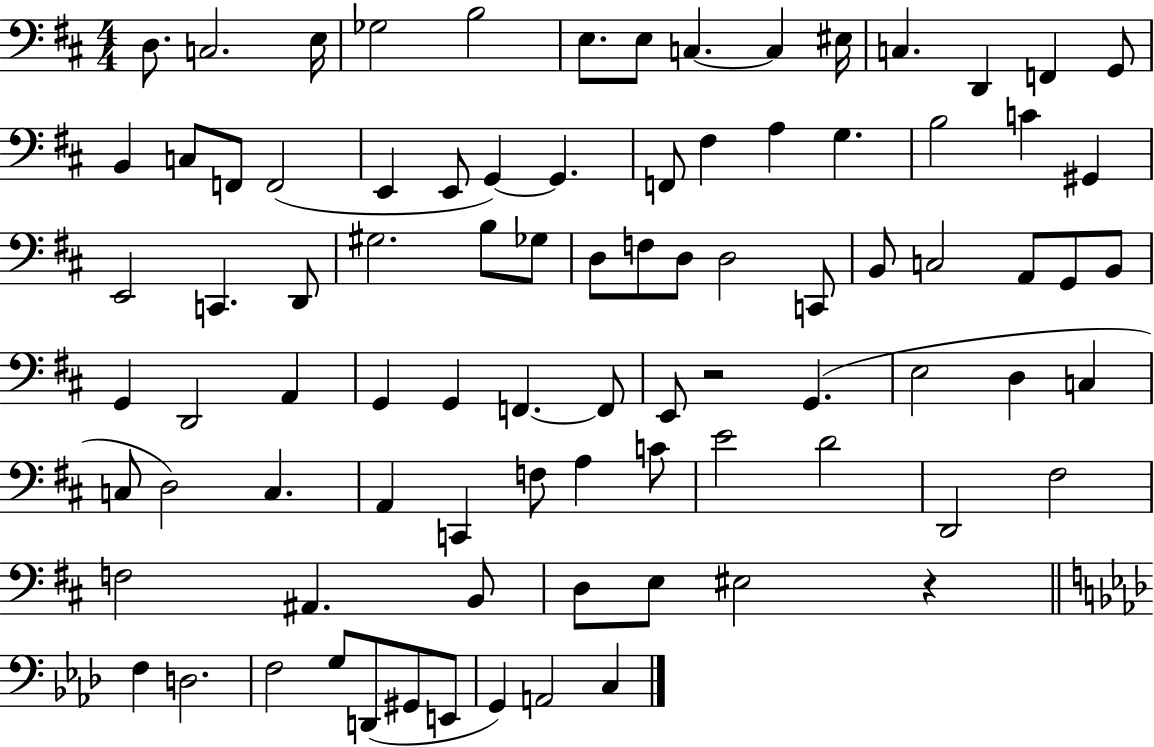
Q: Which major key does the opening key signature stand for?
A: D major